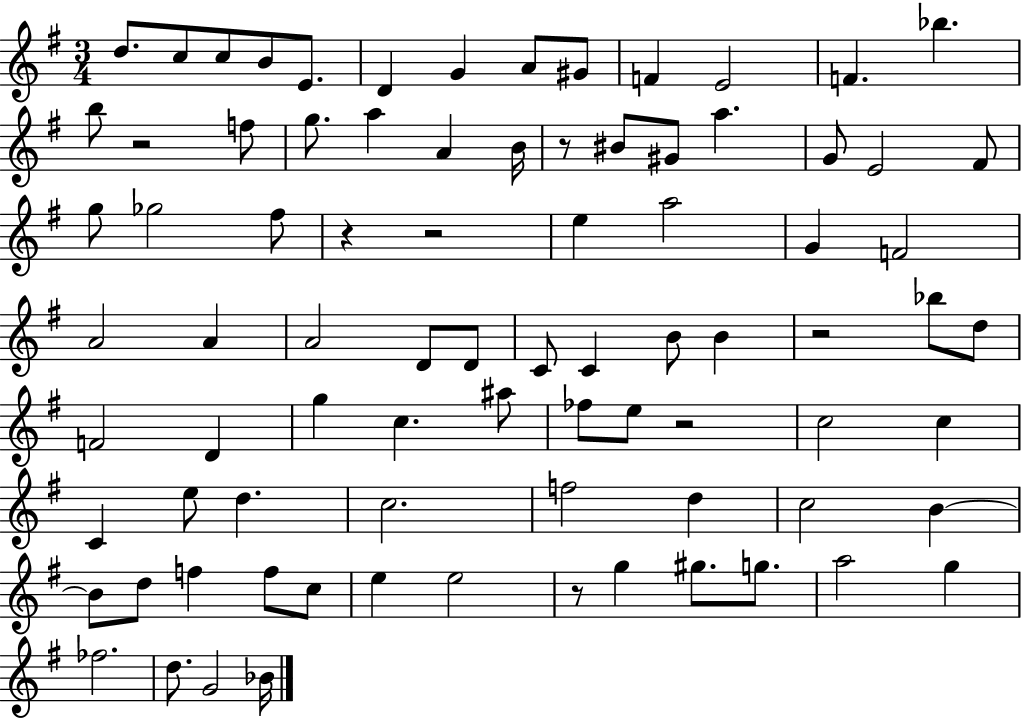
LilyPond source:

{
  \clef treble
  \numericTimeSignature
  \time 3/4
  \key g \major
  d''8. c''8 c''8 b'8 e'8. | d'4 g'4 a'8 gis'8 | f'4 e'2 | f'4. bes''4. | \break b''8 r2 f''8 | g''8. a''4 a'4 b'16 | r8 bis'8 gis'8 a''4. | g'8 e'2 fis'8 | \break g''8 ges''2 fis''8 | r4 r2 | e''4 a''2 | g'4 f'2 | \break a'2 a'4 | a'2 d'8 d'8 | c'8 c'4 b'8 b'4 | r2 bes''8 d''8 | \break f'2 d'4 | g''4 c''4. ais''8 | fes''8 e''8 r2 | c''2 c''4 | \break c'4 e''8 d''4. | c''2. | f''2 d''4 | c''2 b'4~ | \break b'8 d''8 f''4 f''8 c''8 | e''4 e''2 | r8 g''4 gis''8. g''8. | a''2 g''4 | \break fes''2. | d''8. g'2 bes'16 | \bar "|."
}